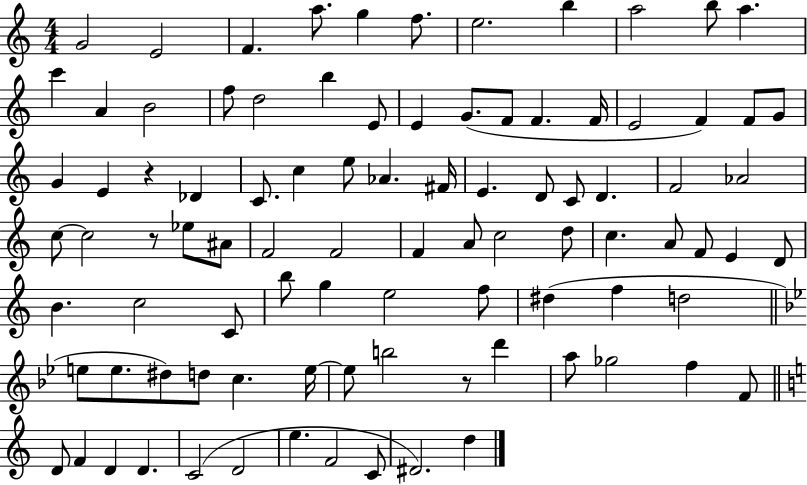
G4/h E4/h F4/q. A5/e. G5/q F5/e. E5/h. B5/q A5/h B5/e A5/q. C6/q A4/q B4/h F5/e D5/h B5/q E4/e E4/q G4/e. F4/e F4/q. F4/s E4/h F4/q F4/e G4/e G4/q E4/q R/q Db4/q C4/e. C5/q E5/e Ab4/q. F#4/s E4/q. D4/e C4/e D4/q. F4/h Ab4/h C5/e C5/h R/e Eb5/e A#4/e F4/h F4/h F4/q A4/e C5/h D5/e C5/q. A4/e F4/e E4/q D4/e B4/q. C5/h C4/e B5/e G5/q E5/h F5/e D#5/q F5/q D5/h E5/e E5/e. D#5/e D5/e C5/q. E5/s E5/e B5/h R/e D6/q A5/e Gb5/h F5/q F4/e D4/e F4/q D4/q D4/q. C4/h D4/h E5/q. F4/h C4/e D#4/h. D5/q